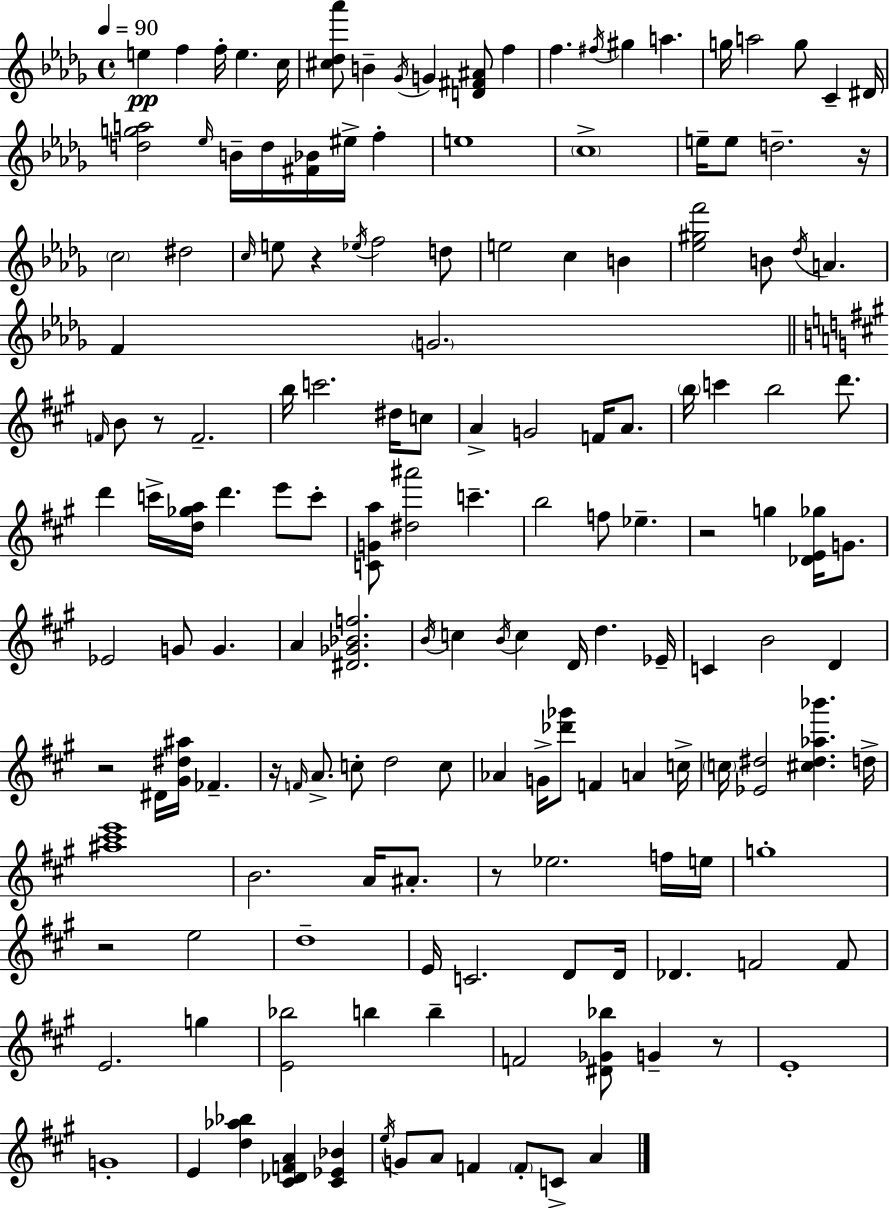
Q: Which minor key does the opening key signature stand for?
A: Bb minor